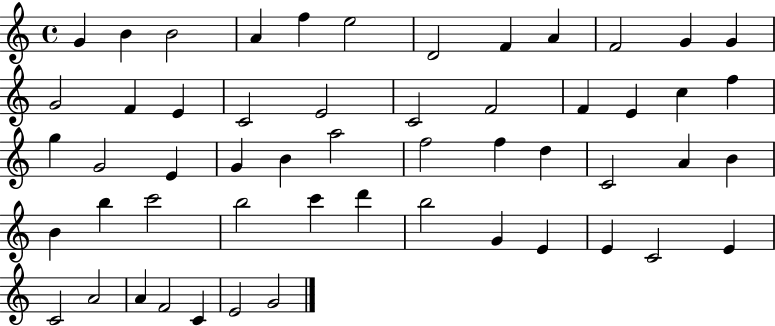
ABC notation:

X:1
T:
M:C
L:1/8
K:C
G2 B2 B4 | A2 f2 e4 | D4 F2 A2 | F4 G2 G2 |
G4 F2 E2 | C4 E4 | C4 F4 | F2 E2 c2 f2 |
g2 G4 E2 | G2 B2 a4 | f4 f2 d2 | C4 A2 B2 |
B2 b2 c'4 | b4 c'2 d'2 | b4 G2 E2 | E2 C4 E2 |
C4 A4 | A2 F4 C2 | E4 G4 |]